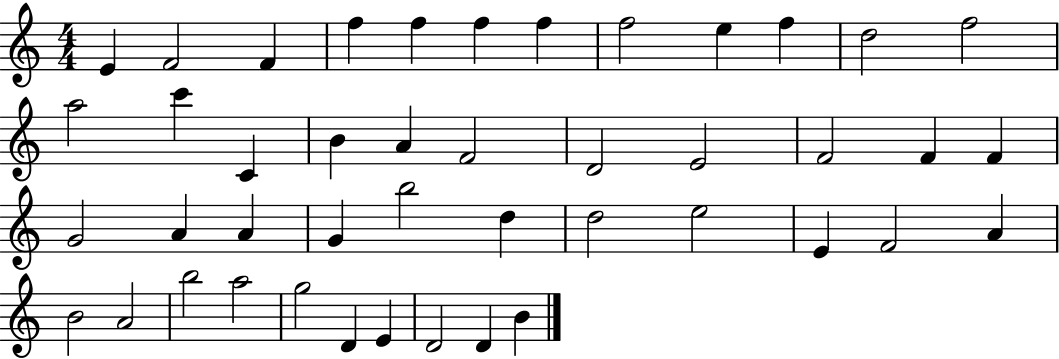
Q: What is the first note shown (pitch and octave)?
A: E4